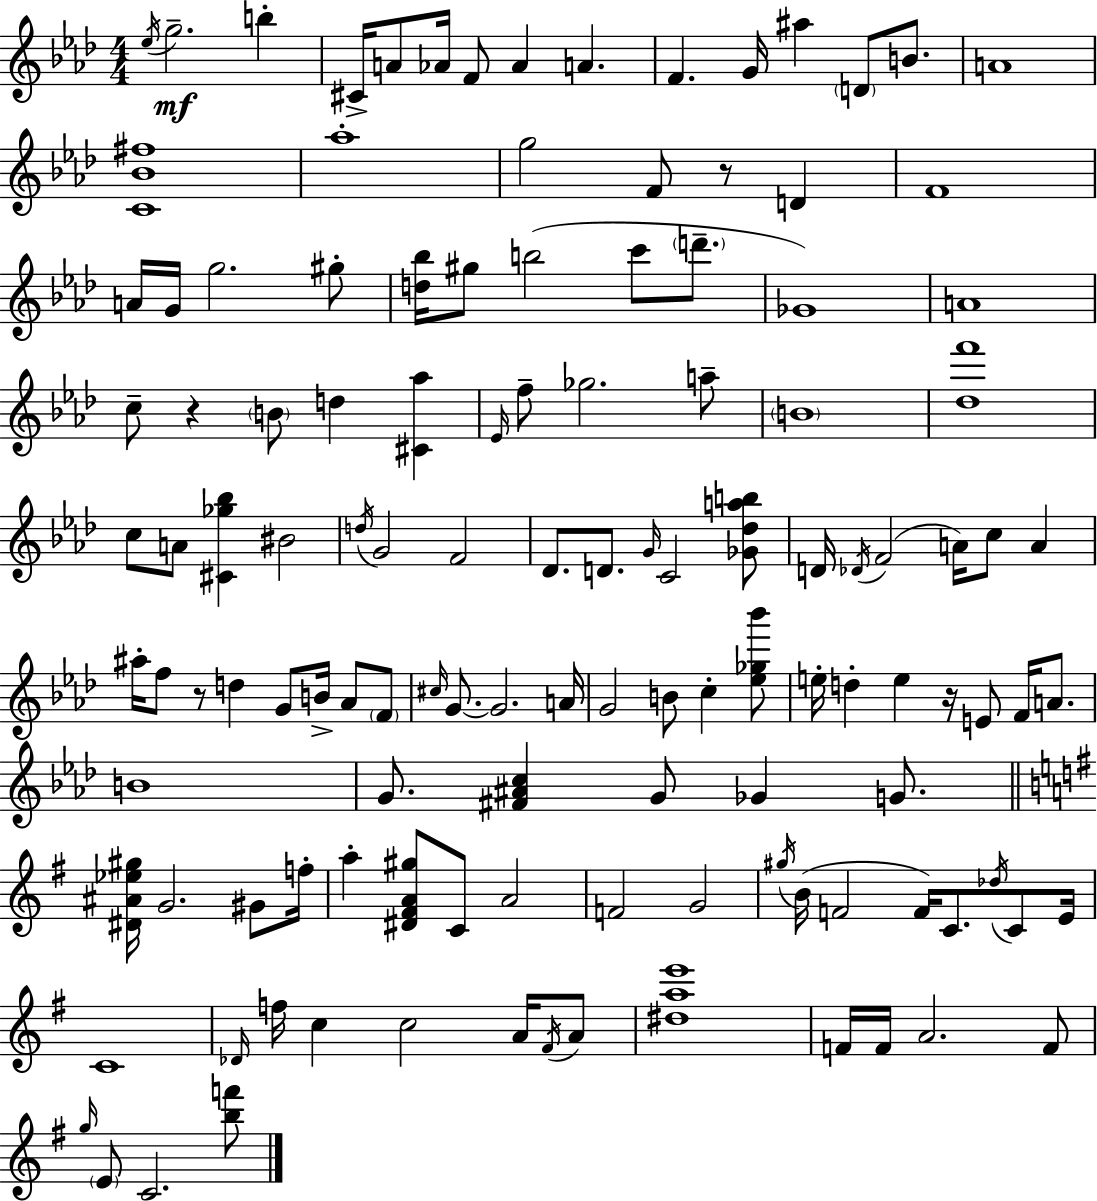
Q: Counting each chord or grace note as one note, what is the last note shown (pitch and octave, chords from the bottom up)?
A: [B5,F6]